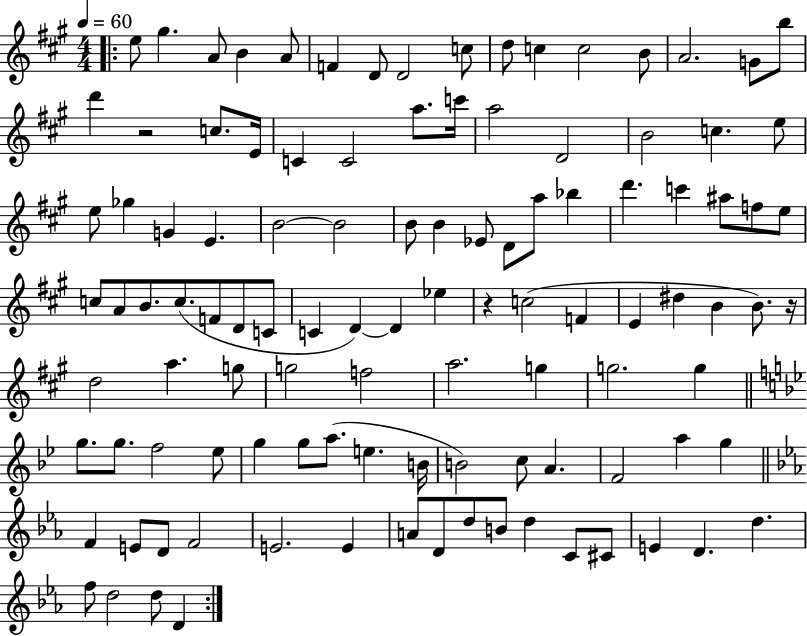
E5/e G#5/q. A4/e B4/q A4/e F4/q D4/e D4/h C5/e D5/e C5/q C5/h B4/e A4/h. G4/e B5/e D6/q R/h C5/e. E4/s C4/q C4/h A5/e. C6/s A5/h D4/h B4/h C5/q. E5/e E5/e Gb5/q G4/q E4/q. B4/h B4/h B4/e B4/q Eb4/e D4/e A5/e Bb5/q D6/q. C6/q A#5/e F5/e E5/e C5/e A4/e B4/e. C5/e. F4/e D4/e C4/e C4/q D4/q D4/q Eb5/q R/q C5/h F4/q E4/q D#5/q B4/q B4/e. R/s D5/h A5/q. G5/e G5/h F5/h A5/h. G5/q G5/h. G5/q G5/e. G5/e. F5/h Eb5/e G5/q G5/e A5/e. E5/q. B4/s B4/h C5/e A4/q. F4/h A5/q G5/q F4/q E4/e D4/e F4/h E4/h. E4/q A4/e D4/e D5/e B4/e D5/q C4/e C#4/e E4/q D4/q. D5/q. F5/e D5/h D5/e D4/q